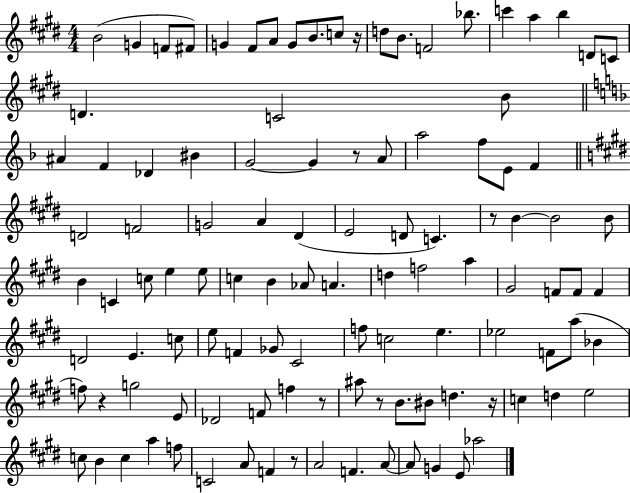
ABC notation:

X:1
T:
M:4/4
L:1/8
K:E
(B4 =G2 =F ^F) | =G2 F A =G B3/2 =c z/2 | =d B3/2 =F4 _b3/2 | =c'2 a2 b2 =D =C |
=D3 =C4 B ||
K:F
^A2 F2 _D2 ^B2 | G4- G2 z A | a4 f E F2 ||
K:E
=D4 =F4 | =G4 A2 (D2 | E4 =D =C3) | z B2- B4 B |
B2 =C2 =c e2 e | =c2 B2 _A =A3 | =d2 =f4 a2 | G4 =F =F =F2 |
=D4 E3 =c | e =F2 _G C4 | =f =c4 e3 | _e4 =F (a _B2 |
=f) z2 =g4 E | _D4 =F =f2 z | ^a z B3/2 ^B =d3 z/2 | =c2 =d2 e4 |
=c B2 =c2 a2 =f | =C4 A =F2 z | A4 =F3 A- | A =G2 E _a4 |]